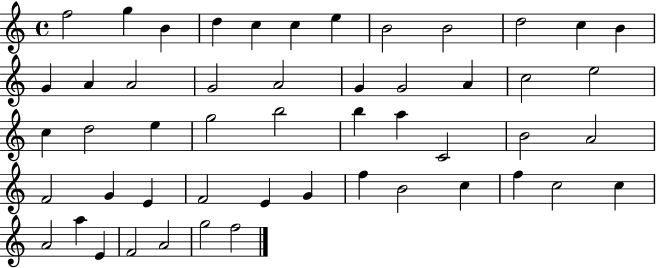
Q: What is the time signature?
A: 4/4